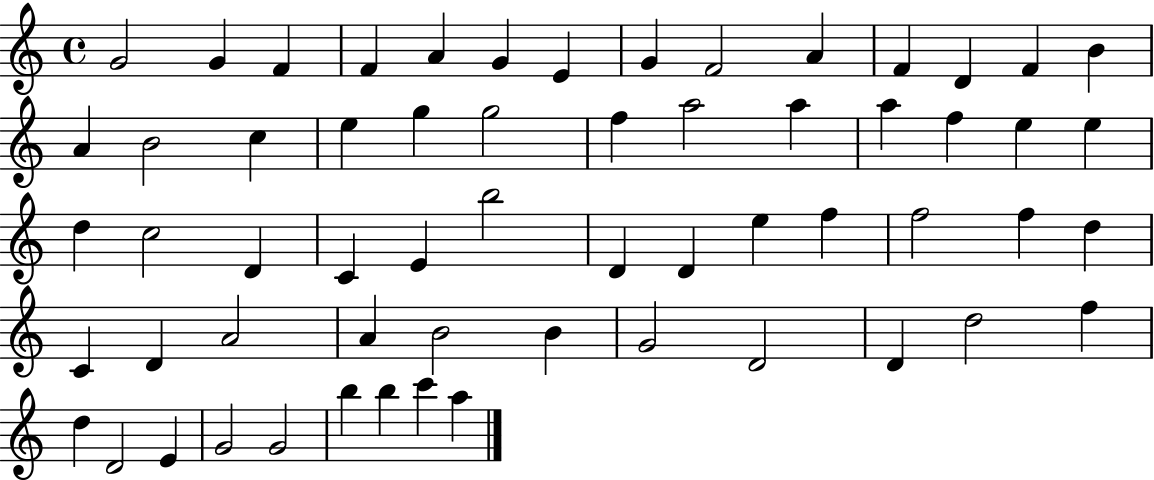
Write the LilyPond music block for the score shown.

{
  \clef treble
  \time 4/4
  \defaultTimeSignature
  \key c \major
  g'2 g'4 f'4 | f'4 a'4 g'4 e'4 | g'4 f'2 a'4 | f'4 d'4 f'4 b'4 | \break a'4 b'2 c''4 | e''4 g''4 g''2 | f''4 a''2 a''4 | a''4 f''4 e''4 e''4 | \break d''4 c''2 d'4 | c'4 e'4 b''2 | d'4 d'4 e''4 f''4 | f''2 f''4 d''4 | \break c'4 d'4 a'2 | a'4 b'2 b'4 | g'2 d'2 | d'4 d''2 f''4 | \break d''4 d'2 e'4 | g'2 g'2 | b''4 b''4 c'''4 a''4 | \bar "|."
}